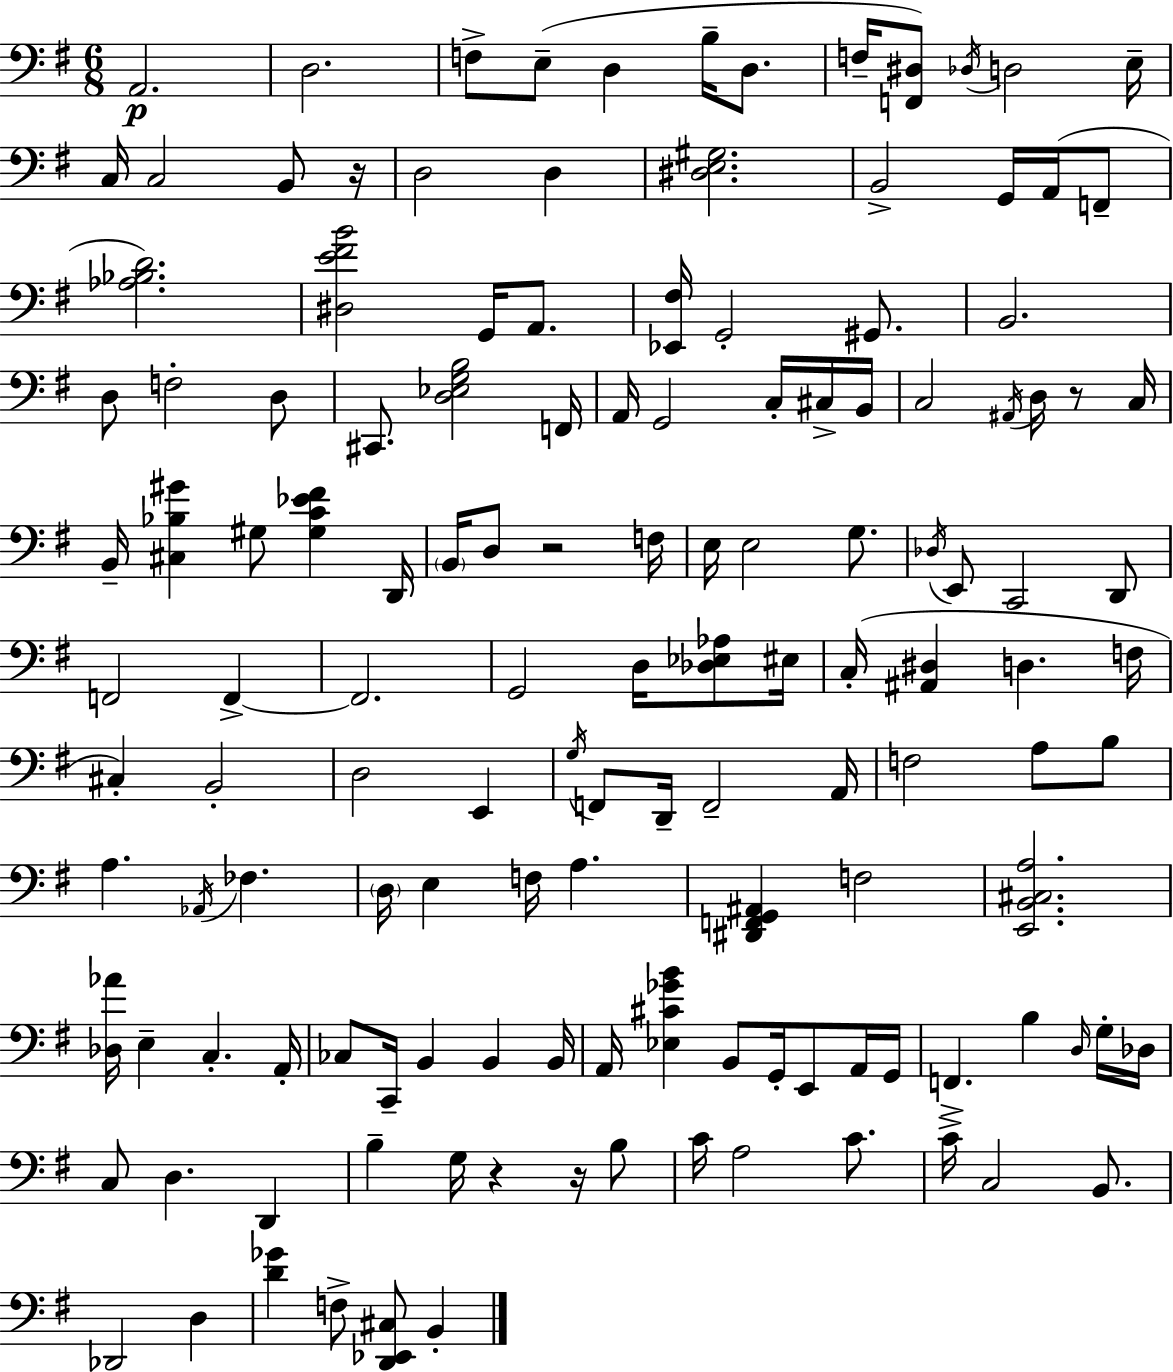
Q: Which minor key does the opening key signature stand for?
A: E minor